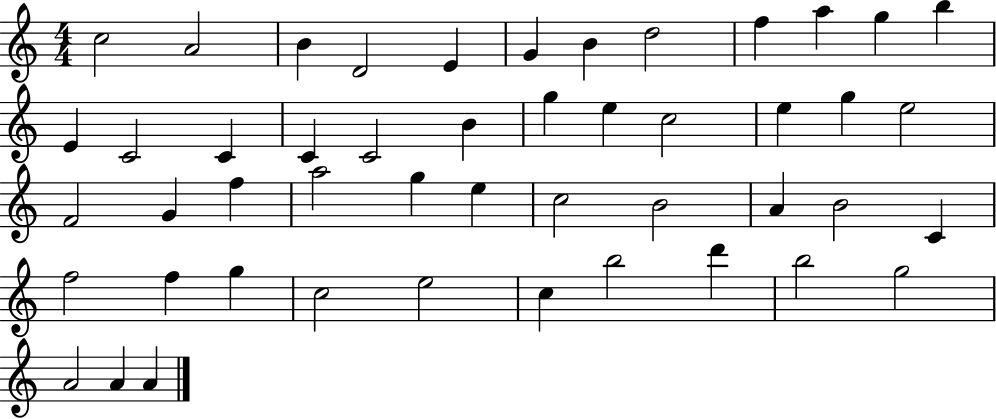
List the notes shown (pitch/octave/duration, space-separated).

C5/h A4/h B4/q D4/h E4/q G4/q B4/q D5/h F5/q A5/q G5/q B5/q E4/q C4/h C4/q C4/q C4/h B4/q G5/q E5/q C5/h E5/q G5/q E5/h F4/h G4/q F5/q A5/h G5/q E5/q C5/h B4/h A4/q B4/h C4/q F5/h F5/q G5/q C5/h E5/h C5/q B5/h D6/q B5/h G5/h A4/h A4/q A4/q